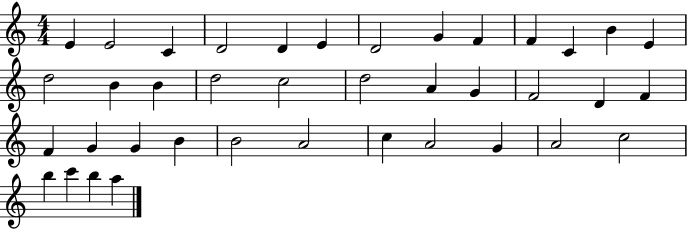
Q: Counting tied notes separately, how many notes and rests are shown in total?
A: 39